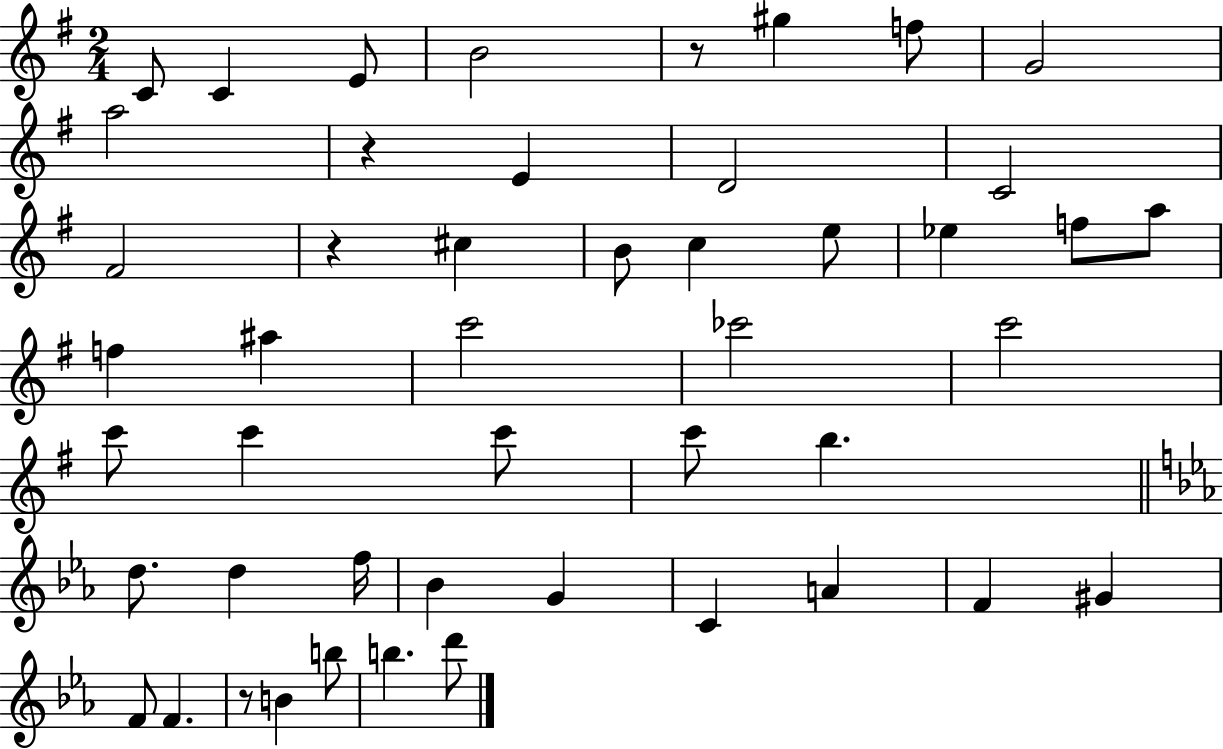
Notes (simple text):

C4/e C4/q E4/e B4/h R/e G#5/q F5/e G4/h A5/h R/q E4/q D4/h C4/h F#4/h R/q C#5/q B4/e C5/q E5/e Eb5/q F5/e A5/e F5/q A#5/q C6/h Cb6/h C6/h C6/e C6/q C6/e C6/e B5/q. D5/e. D5/q F5/s Bb4/q G4/q C4/q A4/q F4/q G#4/q F4/e F4/q. R/e B4/q B5/e B5/q. D6/e